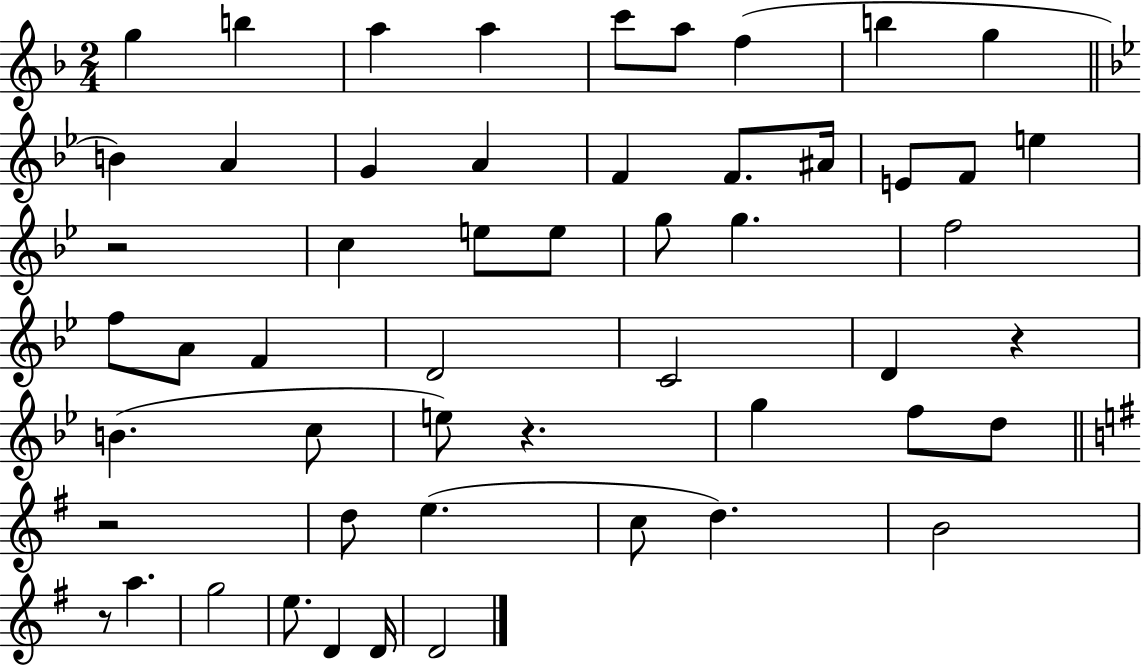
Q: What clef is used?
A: treble